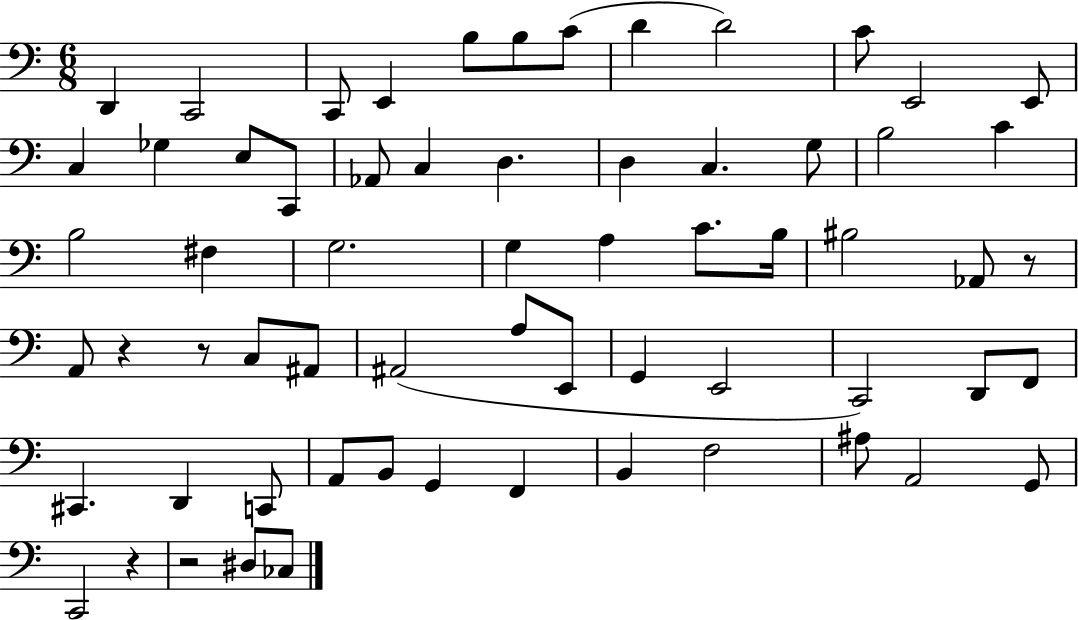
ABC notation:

X:1
T:
M:6/8
L:1/8
K:C clef=bass
D,,2 C,,4 | C,, E,,2 B, B, (C | D2 D4) | C E,,4 E,, |
C,2 _G,2 E, C,, | _A,, C,2 D,3 | D,2 C,3 G, | B,4 C2 |
B,4 ^F,2 | G,6 | G,2 A,2 C3/2 B,/2 | ^B,4 _A,, z |
A,, z2 z C, ^A,, | (^A,,4 =A, E,, | G,,2 E,,4 | C,,4) D,, F,, |
^C,,3 D,,2 =C,, | A,, B,, G,,2 F,,2 | B,,2 F,4 | ^A, =A,,4 G,, |
C,,4 z2 | z4 ^D, _C, |]